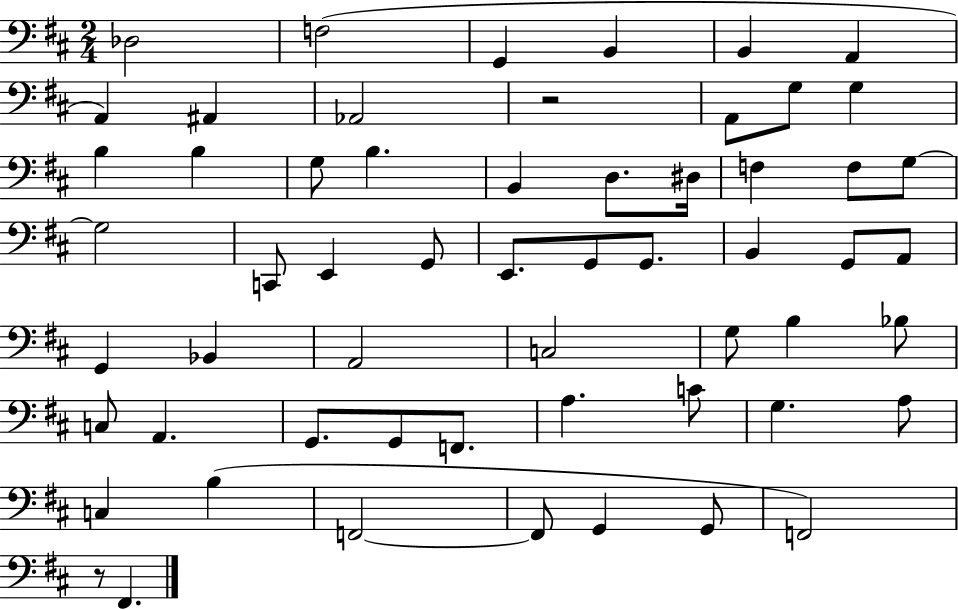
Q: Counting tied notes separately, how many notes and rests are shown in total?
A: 58